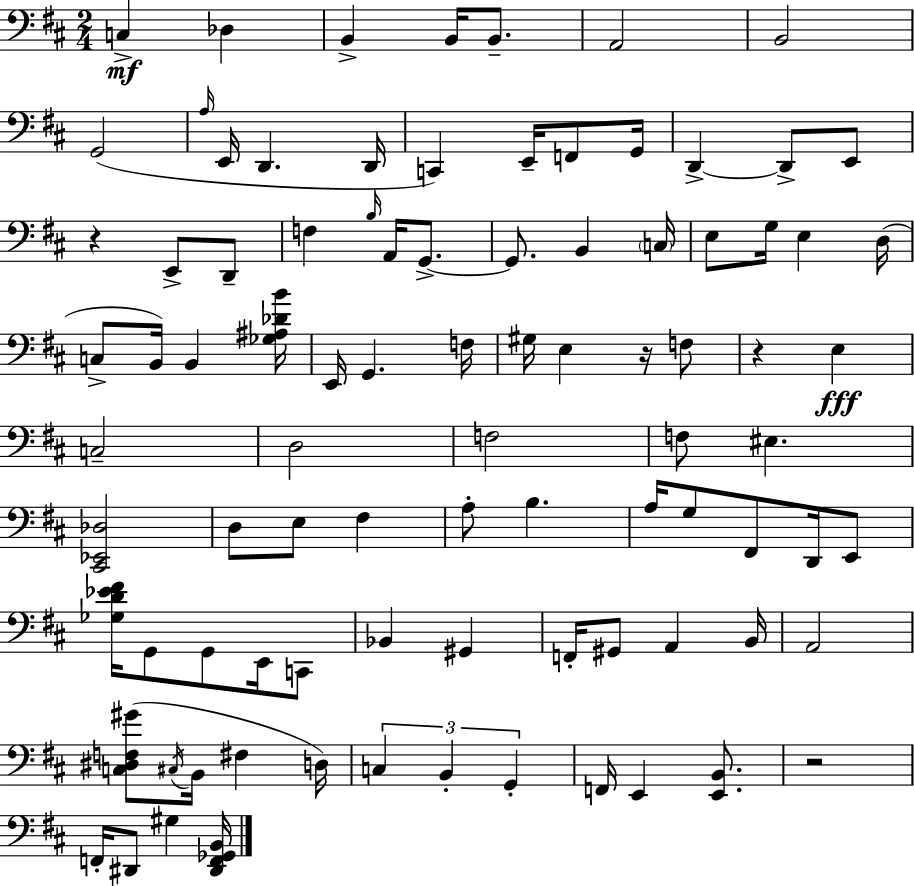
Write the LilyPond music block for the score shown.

{
  \clef bass
  \numericTimeSignature
  \time 2/4
  \key d \major
  c4->\mf des4 | b,4-> b,16 b,8.-- | a,2 | b,2 | \break g,2( | \grace { a16 } e,16 d,4. d,16 | c,4) e,16-- f,8 g,16 | d,4->~ d,8-> e,8 | \break r4 e,8-> d,8-- | f4 \grace { b16 } a,16 g,8.->~ | g,8. b,4 \parenthesize c16 | e8 g16 e4 d16( | \break c8-> b,16) b,4 <ges ais des' b'>16 | e,16 g,4. f16 | gis16 e4 r16 f8 | r4 e4\fff | \break c2-- | d2 | f2 | f8 eis4. | \break <cis, ees, des>2 | d8 e8 fis4 | a8-. b4. | a16 g8 fis,8 d,16 e,8 | \break <ges d' ees' fis'>16 g,8 g,8 e,16 c,8 | bes,4 gis,4 | f,16-. gis,8 a,4 b,16 | a,2 | \break <c dis f gis'>8( \acciaccatura { cis16 } b,16 fis4 d16) | \tuplet 3/2 { c4 b,4-. g,4-. } | f,16 e,4 <e, b,>8. | r2 | \break f,16-. dis,8 gis4 <dis, f, ges, b,>16 | \bar "|."
}